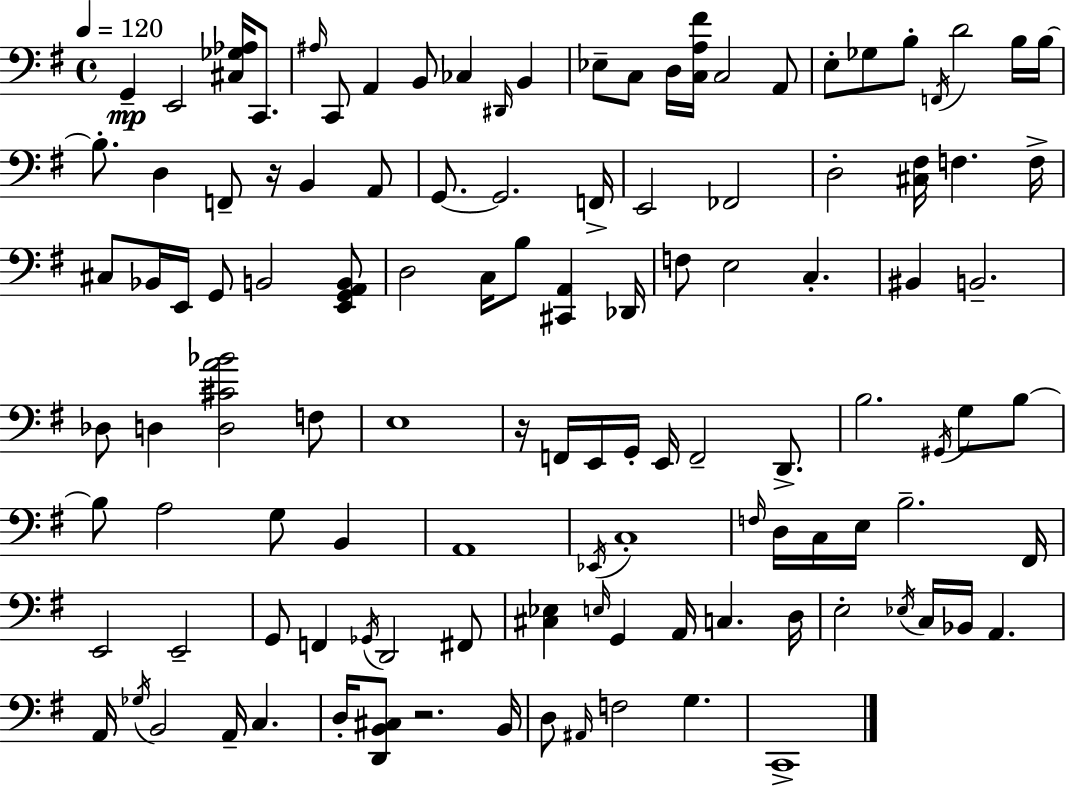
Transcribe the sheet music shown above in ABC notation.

X:1
T:
M:C
L:1/8
Q:1/4=120
K:G clef=bass
!mp!!tenuto!G,,2 E,,4 [^C,_G,_A,]/2 =C,,3/2 | {^A,/2} C,, =A,,2 B,, _C,2 {^D,,/2} B,,2 | !tenuto!_E, C, D,/2 [C,A,F]/2 C,4 A,, | .E, _G, .B, {/=F,,/2} D4 B,/2 B,/2- |
.B,3/2 D,2 !tenuto!=F,, z/2 B,,2 A,, | G,,3/2- G,,6 !accent!=F,,/2 | E,,4 _F,,4 | .D,4 [^C,F,]/2 =F,3 !accent!=F,/2 |
^C, _B,,/2 E,,/2 G,, =B,,4 [E,,G,,A,,=B,,] | D,4 C,/2 B, [^C,,A,,]2 _D,,/2 | =F, E,4 .C,3 | ^B,,2 !tenuto!=B,,6 |
_D, =D,2 [=D,^CA_B]4 =F, | E,8 | z/2 =F,,/2 E,,/2 .G,,/2 E,,/2 !tenuto!=F,,4 !accent!D,,3/2 | B,6 {/^G,,/2} =G, B,- |
B, A,4 G, B,,2 | A,,8 | {/_E,,/2} .C,8 | {=F,/2} D,/2 C,/2 E,/2 !tenuto!B,6 ^F,,/2 |
E,,4 !tenuto!E,,4 | G,, =F,,2 {/_G,,/2} D,,4 ^F,, | [^C,_E,]2 {=E,/2} G,,2 A,,/2 =C,3 D,/2 | .E,4 {/_E,/2} C,/2 _B,,/2 A,,3 |
A,,/2 {/_G,/2} B,,4 !tenuto!A,,/2 C,3 | .D,/2 [D,,B,,^C,] z6 B,,/2 | D, {^A,,/2} =F,4 G,3 | !accent!C,,8 |]